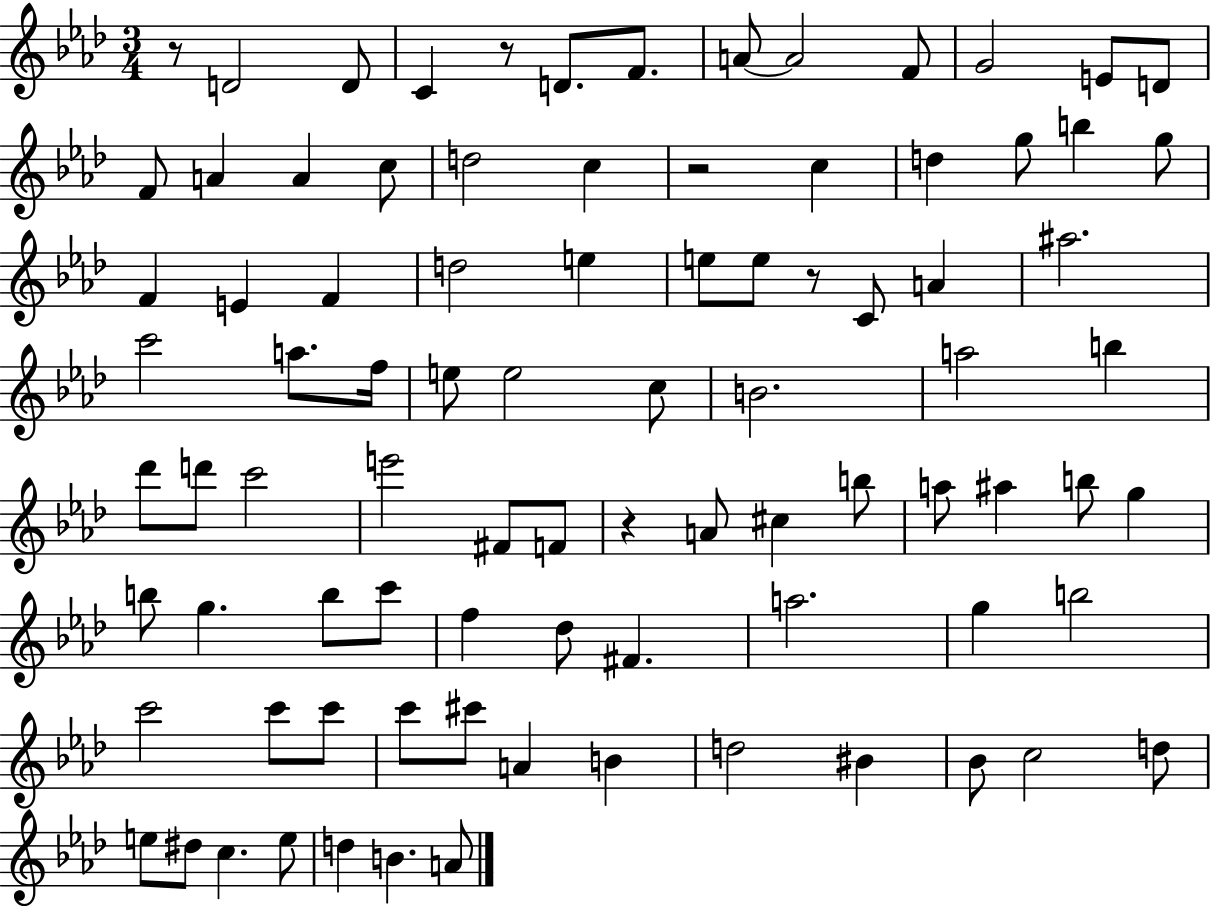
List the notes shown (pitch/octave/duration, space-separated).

R/e D4/h D4/e C4/q R/e D4/e. F4/e. A4/e A4/h F4/e G4/h E4/e D4/e F4/e A4/q A4/q C5/e D5/h C5/q R/h C5/q D5/q G5/e B5/q G5/e F4/q E4/q F4/q D5/h E5/q E5/e E5/e R/e C4/e A4/q A#5/h. C6/h A5/e. F5/s E5/e E5/h C5/e B4/h. A5/h B5/q Db6/e D6/e C6/h E6/h F#4/e F4/e R/q A4/e C#5/q B5/e A5/e A#5/q B5/e G5/q B5/e G5/q. B5/e C6/e F5/q Db5/e F#4/q. A5/h. G5/q B5/h C6/h C6/e C6/e C6/e C#6/e A4/q B4/q D5/h B#4/q Bb4/e C5/h D5/e E5/e D#5/e C5/q. E5/e D5/q B4/q. A4/e